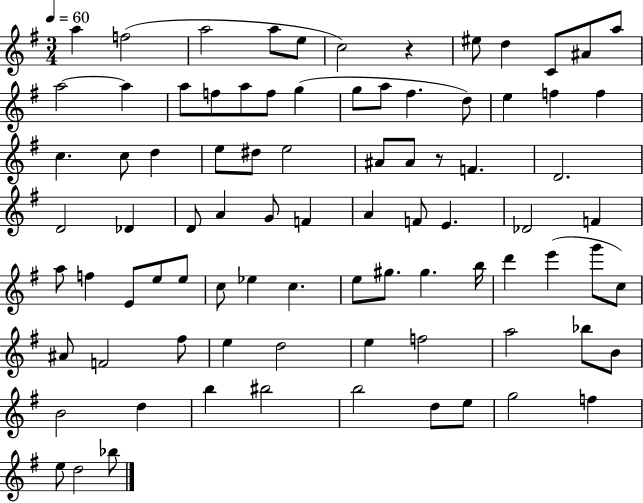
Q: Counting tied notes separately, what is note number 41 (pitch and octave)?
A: F4